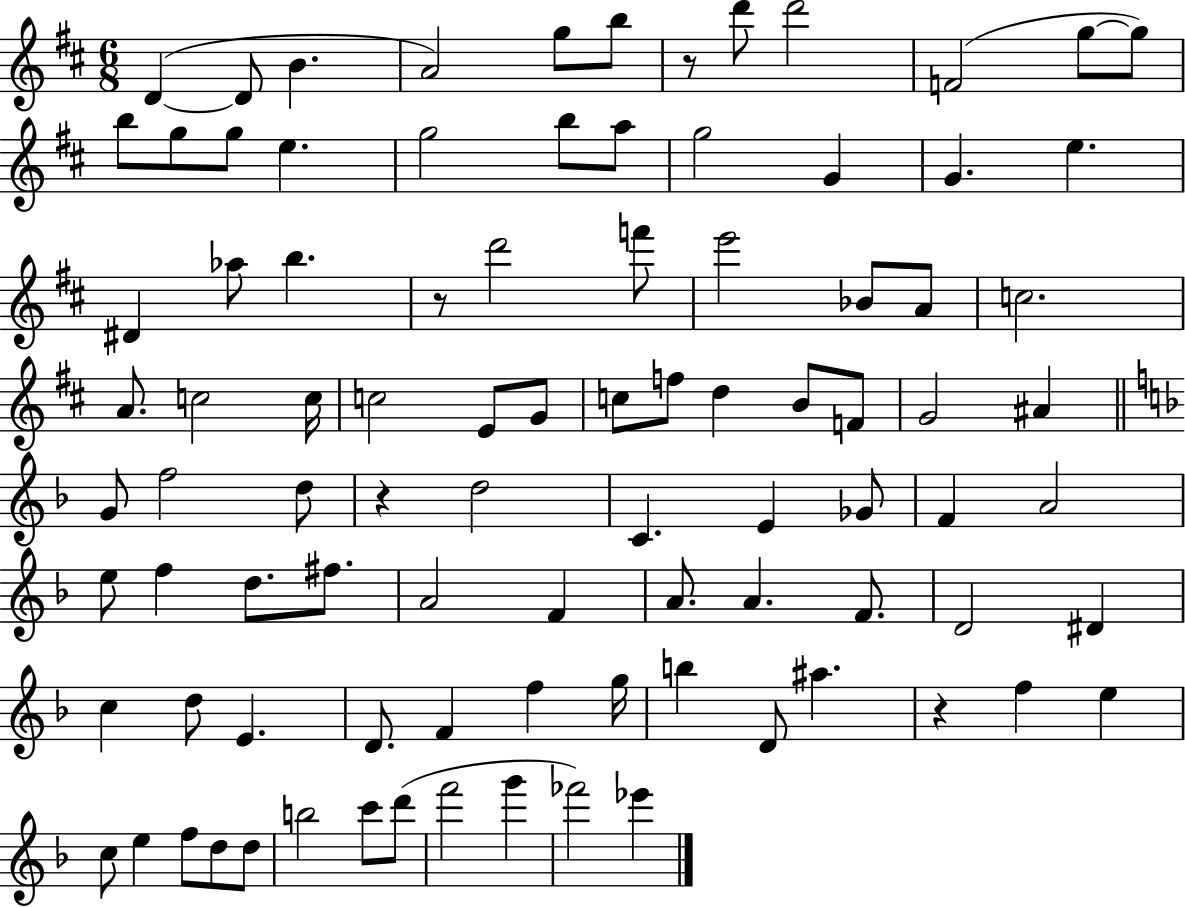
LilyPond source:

{
  \clef treble
  \numericTimeSignature
  \time 6/8
  \key d \major
  d'4~( d'8 b'4. | a'2) g''8 b''8 | r8 d'''8 d'''2 | f'2( g''8~ g''8) | \break b''8 g''8 g''8 e''4. | g''2 b''8 a''8 | g''2 g'4 | g'4. e''4. | \break dis'4 aes''8 b''4. | r8 d'''2 f'''8 | e'''2 bes'8 a'8 | c''2. | \break a'8. c''2 c''16 | c''2 e'8 g'8 | c''8 f''8 d''4 b'8 f'8 | g'2 ais'4 | \break \bar "||" \break \key f \major g'8 f''2 d''8 | r4 d''2 | c'4. e'4 ges'8 | f'4 a'2 | \break e''8 f''4 d''8. fis''8. | a'2 f'4 | a'8. a'4. f'8. | d'2 dis'4 | \break c''4 d''8 e'4. | d'8. f'4 f''4 g''16 | b''4 d'8 ais''4. | r4 f''4 e''4 | \break c''8 e''4 f''8 d''8 d''8 | b''2 c'''8 d'''8( | f'''2 g'''4 | fes'''2) ees'''4 | \break \bar "|."
}